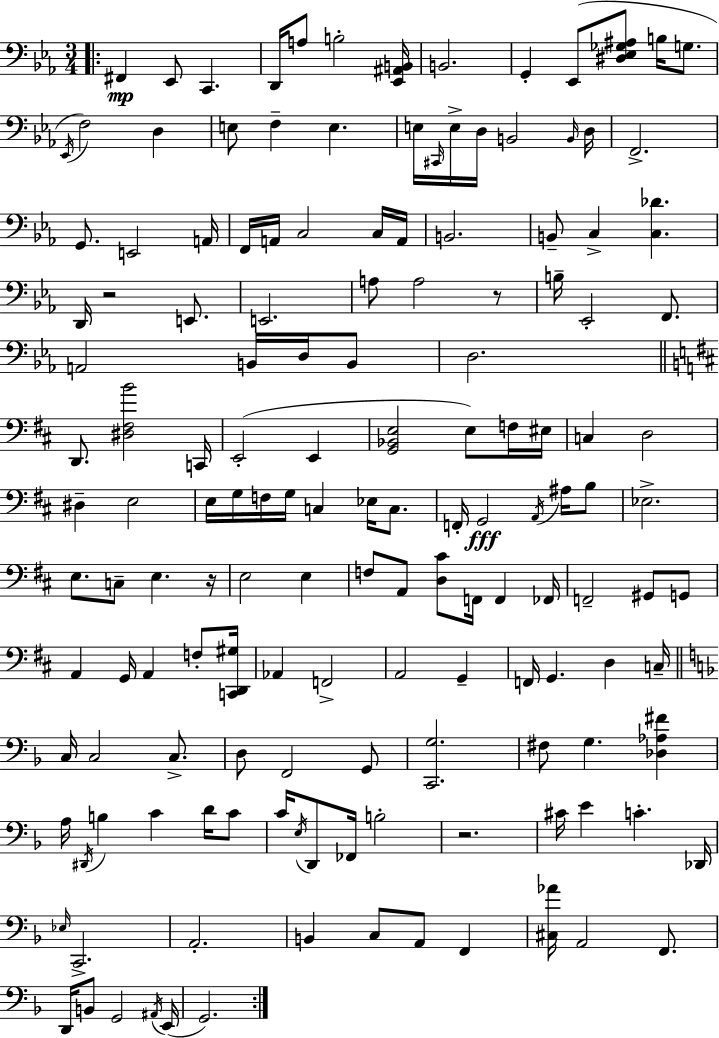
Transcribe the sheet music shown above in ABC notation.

X:1
T:
M:3/4
L:1/8
K:Eb clef=bass
|: !mp!^F,,2 E,, C,,3 | D,,/2 =A, .=B,4 [E,,^A,,=B,,]/2 | =B,,6 | .G,,2 (E,, [^D,E,_G,^A,] =B,/2 =G,3/2 |
{/E,,/2} F,4) D,2 | =E, !tenuto!F,2 =E,3 | =E,/2 {^C,,/2} !accent!=E,/2 D,/2 =B,,4 {=B,,/2} D,/2 | !accent!F,,6 |
G,,3/2 =E,,4 =A,,/2 | F,,/2 =A,,/2 C,4 C,/2 =A,,/2 | =B,,6 | !tenuto!=B,, !accent!C,2 [C,_D]3 |
D,,/2 z4 =E,,3/2 | =E,,6 | =A, =A,4 z | !tenuto!=B,/2 .E,,4 F,,3/2 |
=A,,4 =B,,/2 D,/2 =B,, | D,6 ||
K:D clef=bass
D,,3/2 [^D,F,B]4 =C,,/2 | (.E,,4 E,,2 | [G,,_B,,E,]4 E,) =F,/2 ^E,/2 | =C,2 D,4 |
!tenuto!^D,2 E,4 | E,/2 G,/2 =F,/2 G,/2 =C,2 _E,/2 =C,3/2 | .=F,,/2 !fff!G,,4 {/A,,/2} ^A,/2 B, | !accent!_E,6 |
E,3/2 !tenuto!=C, E,3 z/2 | E,4 E,2 | =F, A,, [D,C] =F,,/2 =F,,2 _F,,/2 | !tenuto!=F,,4 ^G,, =G,, |
A,,2 G,,/2 A,,2 .=F, [=C,,D,,^G,]/2 | _A,,2 !accent!=F,,4 | A,,4 !tenuto!G,,2 | =F,,/2 G,,3 D,2 !tenuto!=C,/2 ||
K:Dm clef=bass
C,/2 C,4 !accent!C,3/2 | D, F,,4 G,, | [C,,G,]6 | ^F, G,3 [_D,_A,^F]2 |
A,/2 {/^D,,/2} =B,2 C2 =D/2 C | C/2 {/E,/2} D,, _F,,/2 .=B,4 | z6 | ^C/2 E2 .=C3 _D,,/2 |
{_E,/2} !accent!C,,6 | .A,,6 | =B,,2 C, A,, F,,2 | [^C,_A]/2 =A,,4 F,,3/2 |
D,,/2 =B,, G,,4 {/^A,,/2} (E,,/2 | G,,6) :|